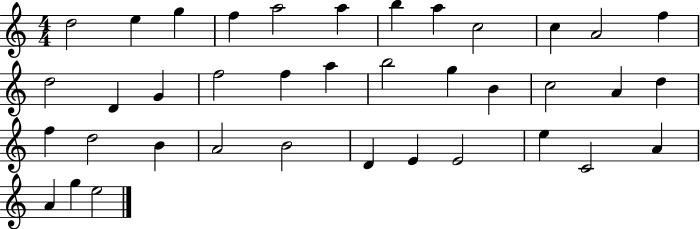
D5/h E5/q G5/q F5/q A5/h A5/q B5/q A5/q C5/h C5/q A4/h F5/q D5/h D4/q G4/q F5/h F5/q A5/q B5/h G5/q B4/q C5/h A4/q D5/q F5/q D5/h B4/q A4/h B4/h D4/q E4/q E4/h E5/q C4/h A4/q A4/q G5/q E5/h